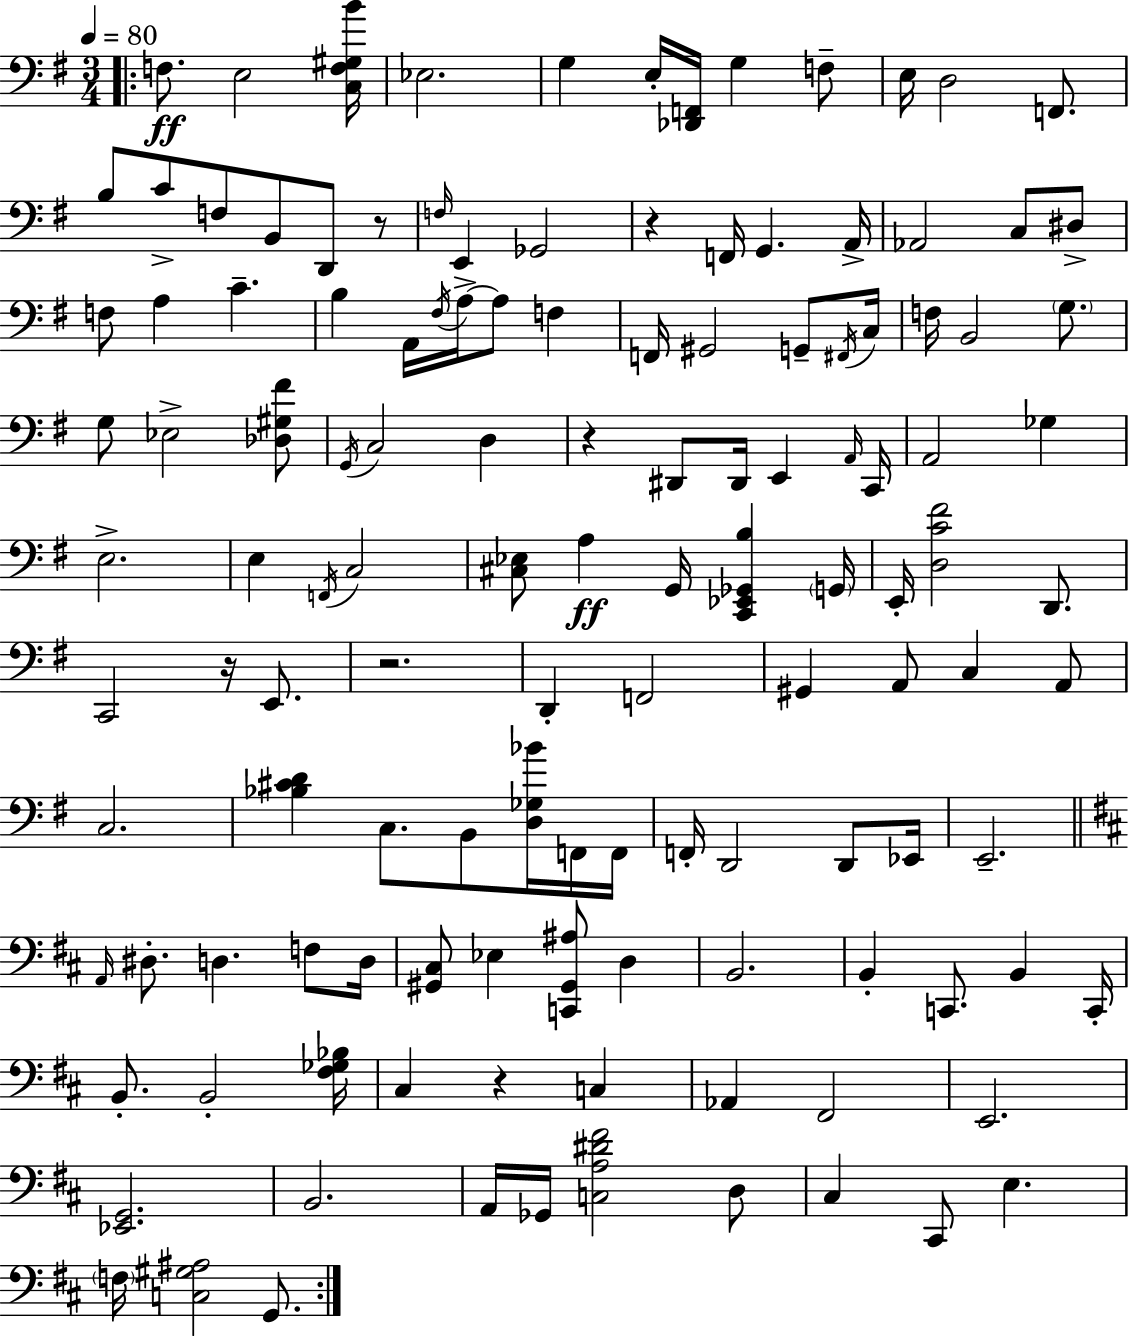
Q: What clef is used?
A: bass